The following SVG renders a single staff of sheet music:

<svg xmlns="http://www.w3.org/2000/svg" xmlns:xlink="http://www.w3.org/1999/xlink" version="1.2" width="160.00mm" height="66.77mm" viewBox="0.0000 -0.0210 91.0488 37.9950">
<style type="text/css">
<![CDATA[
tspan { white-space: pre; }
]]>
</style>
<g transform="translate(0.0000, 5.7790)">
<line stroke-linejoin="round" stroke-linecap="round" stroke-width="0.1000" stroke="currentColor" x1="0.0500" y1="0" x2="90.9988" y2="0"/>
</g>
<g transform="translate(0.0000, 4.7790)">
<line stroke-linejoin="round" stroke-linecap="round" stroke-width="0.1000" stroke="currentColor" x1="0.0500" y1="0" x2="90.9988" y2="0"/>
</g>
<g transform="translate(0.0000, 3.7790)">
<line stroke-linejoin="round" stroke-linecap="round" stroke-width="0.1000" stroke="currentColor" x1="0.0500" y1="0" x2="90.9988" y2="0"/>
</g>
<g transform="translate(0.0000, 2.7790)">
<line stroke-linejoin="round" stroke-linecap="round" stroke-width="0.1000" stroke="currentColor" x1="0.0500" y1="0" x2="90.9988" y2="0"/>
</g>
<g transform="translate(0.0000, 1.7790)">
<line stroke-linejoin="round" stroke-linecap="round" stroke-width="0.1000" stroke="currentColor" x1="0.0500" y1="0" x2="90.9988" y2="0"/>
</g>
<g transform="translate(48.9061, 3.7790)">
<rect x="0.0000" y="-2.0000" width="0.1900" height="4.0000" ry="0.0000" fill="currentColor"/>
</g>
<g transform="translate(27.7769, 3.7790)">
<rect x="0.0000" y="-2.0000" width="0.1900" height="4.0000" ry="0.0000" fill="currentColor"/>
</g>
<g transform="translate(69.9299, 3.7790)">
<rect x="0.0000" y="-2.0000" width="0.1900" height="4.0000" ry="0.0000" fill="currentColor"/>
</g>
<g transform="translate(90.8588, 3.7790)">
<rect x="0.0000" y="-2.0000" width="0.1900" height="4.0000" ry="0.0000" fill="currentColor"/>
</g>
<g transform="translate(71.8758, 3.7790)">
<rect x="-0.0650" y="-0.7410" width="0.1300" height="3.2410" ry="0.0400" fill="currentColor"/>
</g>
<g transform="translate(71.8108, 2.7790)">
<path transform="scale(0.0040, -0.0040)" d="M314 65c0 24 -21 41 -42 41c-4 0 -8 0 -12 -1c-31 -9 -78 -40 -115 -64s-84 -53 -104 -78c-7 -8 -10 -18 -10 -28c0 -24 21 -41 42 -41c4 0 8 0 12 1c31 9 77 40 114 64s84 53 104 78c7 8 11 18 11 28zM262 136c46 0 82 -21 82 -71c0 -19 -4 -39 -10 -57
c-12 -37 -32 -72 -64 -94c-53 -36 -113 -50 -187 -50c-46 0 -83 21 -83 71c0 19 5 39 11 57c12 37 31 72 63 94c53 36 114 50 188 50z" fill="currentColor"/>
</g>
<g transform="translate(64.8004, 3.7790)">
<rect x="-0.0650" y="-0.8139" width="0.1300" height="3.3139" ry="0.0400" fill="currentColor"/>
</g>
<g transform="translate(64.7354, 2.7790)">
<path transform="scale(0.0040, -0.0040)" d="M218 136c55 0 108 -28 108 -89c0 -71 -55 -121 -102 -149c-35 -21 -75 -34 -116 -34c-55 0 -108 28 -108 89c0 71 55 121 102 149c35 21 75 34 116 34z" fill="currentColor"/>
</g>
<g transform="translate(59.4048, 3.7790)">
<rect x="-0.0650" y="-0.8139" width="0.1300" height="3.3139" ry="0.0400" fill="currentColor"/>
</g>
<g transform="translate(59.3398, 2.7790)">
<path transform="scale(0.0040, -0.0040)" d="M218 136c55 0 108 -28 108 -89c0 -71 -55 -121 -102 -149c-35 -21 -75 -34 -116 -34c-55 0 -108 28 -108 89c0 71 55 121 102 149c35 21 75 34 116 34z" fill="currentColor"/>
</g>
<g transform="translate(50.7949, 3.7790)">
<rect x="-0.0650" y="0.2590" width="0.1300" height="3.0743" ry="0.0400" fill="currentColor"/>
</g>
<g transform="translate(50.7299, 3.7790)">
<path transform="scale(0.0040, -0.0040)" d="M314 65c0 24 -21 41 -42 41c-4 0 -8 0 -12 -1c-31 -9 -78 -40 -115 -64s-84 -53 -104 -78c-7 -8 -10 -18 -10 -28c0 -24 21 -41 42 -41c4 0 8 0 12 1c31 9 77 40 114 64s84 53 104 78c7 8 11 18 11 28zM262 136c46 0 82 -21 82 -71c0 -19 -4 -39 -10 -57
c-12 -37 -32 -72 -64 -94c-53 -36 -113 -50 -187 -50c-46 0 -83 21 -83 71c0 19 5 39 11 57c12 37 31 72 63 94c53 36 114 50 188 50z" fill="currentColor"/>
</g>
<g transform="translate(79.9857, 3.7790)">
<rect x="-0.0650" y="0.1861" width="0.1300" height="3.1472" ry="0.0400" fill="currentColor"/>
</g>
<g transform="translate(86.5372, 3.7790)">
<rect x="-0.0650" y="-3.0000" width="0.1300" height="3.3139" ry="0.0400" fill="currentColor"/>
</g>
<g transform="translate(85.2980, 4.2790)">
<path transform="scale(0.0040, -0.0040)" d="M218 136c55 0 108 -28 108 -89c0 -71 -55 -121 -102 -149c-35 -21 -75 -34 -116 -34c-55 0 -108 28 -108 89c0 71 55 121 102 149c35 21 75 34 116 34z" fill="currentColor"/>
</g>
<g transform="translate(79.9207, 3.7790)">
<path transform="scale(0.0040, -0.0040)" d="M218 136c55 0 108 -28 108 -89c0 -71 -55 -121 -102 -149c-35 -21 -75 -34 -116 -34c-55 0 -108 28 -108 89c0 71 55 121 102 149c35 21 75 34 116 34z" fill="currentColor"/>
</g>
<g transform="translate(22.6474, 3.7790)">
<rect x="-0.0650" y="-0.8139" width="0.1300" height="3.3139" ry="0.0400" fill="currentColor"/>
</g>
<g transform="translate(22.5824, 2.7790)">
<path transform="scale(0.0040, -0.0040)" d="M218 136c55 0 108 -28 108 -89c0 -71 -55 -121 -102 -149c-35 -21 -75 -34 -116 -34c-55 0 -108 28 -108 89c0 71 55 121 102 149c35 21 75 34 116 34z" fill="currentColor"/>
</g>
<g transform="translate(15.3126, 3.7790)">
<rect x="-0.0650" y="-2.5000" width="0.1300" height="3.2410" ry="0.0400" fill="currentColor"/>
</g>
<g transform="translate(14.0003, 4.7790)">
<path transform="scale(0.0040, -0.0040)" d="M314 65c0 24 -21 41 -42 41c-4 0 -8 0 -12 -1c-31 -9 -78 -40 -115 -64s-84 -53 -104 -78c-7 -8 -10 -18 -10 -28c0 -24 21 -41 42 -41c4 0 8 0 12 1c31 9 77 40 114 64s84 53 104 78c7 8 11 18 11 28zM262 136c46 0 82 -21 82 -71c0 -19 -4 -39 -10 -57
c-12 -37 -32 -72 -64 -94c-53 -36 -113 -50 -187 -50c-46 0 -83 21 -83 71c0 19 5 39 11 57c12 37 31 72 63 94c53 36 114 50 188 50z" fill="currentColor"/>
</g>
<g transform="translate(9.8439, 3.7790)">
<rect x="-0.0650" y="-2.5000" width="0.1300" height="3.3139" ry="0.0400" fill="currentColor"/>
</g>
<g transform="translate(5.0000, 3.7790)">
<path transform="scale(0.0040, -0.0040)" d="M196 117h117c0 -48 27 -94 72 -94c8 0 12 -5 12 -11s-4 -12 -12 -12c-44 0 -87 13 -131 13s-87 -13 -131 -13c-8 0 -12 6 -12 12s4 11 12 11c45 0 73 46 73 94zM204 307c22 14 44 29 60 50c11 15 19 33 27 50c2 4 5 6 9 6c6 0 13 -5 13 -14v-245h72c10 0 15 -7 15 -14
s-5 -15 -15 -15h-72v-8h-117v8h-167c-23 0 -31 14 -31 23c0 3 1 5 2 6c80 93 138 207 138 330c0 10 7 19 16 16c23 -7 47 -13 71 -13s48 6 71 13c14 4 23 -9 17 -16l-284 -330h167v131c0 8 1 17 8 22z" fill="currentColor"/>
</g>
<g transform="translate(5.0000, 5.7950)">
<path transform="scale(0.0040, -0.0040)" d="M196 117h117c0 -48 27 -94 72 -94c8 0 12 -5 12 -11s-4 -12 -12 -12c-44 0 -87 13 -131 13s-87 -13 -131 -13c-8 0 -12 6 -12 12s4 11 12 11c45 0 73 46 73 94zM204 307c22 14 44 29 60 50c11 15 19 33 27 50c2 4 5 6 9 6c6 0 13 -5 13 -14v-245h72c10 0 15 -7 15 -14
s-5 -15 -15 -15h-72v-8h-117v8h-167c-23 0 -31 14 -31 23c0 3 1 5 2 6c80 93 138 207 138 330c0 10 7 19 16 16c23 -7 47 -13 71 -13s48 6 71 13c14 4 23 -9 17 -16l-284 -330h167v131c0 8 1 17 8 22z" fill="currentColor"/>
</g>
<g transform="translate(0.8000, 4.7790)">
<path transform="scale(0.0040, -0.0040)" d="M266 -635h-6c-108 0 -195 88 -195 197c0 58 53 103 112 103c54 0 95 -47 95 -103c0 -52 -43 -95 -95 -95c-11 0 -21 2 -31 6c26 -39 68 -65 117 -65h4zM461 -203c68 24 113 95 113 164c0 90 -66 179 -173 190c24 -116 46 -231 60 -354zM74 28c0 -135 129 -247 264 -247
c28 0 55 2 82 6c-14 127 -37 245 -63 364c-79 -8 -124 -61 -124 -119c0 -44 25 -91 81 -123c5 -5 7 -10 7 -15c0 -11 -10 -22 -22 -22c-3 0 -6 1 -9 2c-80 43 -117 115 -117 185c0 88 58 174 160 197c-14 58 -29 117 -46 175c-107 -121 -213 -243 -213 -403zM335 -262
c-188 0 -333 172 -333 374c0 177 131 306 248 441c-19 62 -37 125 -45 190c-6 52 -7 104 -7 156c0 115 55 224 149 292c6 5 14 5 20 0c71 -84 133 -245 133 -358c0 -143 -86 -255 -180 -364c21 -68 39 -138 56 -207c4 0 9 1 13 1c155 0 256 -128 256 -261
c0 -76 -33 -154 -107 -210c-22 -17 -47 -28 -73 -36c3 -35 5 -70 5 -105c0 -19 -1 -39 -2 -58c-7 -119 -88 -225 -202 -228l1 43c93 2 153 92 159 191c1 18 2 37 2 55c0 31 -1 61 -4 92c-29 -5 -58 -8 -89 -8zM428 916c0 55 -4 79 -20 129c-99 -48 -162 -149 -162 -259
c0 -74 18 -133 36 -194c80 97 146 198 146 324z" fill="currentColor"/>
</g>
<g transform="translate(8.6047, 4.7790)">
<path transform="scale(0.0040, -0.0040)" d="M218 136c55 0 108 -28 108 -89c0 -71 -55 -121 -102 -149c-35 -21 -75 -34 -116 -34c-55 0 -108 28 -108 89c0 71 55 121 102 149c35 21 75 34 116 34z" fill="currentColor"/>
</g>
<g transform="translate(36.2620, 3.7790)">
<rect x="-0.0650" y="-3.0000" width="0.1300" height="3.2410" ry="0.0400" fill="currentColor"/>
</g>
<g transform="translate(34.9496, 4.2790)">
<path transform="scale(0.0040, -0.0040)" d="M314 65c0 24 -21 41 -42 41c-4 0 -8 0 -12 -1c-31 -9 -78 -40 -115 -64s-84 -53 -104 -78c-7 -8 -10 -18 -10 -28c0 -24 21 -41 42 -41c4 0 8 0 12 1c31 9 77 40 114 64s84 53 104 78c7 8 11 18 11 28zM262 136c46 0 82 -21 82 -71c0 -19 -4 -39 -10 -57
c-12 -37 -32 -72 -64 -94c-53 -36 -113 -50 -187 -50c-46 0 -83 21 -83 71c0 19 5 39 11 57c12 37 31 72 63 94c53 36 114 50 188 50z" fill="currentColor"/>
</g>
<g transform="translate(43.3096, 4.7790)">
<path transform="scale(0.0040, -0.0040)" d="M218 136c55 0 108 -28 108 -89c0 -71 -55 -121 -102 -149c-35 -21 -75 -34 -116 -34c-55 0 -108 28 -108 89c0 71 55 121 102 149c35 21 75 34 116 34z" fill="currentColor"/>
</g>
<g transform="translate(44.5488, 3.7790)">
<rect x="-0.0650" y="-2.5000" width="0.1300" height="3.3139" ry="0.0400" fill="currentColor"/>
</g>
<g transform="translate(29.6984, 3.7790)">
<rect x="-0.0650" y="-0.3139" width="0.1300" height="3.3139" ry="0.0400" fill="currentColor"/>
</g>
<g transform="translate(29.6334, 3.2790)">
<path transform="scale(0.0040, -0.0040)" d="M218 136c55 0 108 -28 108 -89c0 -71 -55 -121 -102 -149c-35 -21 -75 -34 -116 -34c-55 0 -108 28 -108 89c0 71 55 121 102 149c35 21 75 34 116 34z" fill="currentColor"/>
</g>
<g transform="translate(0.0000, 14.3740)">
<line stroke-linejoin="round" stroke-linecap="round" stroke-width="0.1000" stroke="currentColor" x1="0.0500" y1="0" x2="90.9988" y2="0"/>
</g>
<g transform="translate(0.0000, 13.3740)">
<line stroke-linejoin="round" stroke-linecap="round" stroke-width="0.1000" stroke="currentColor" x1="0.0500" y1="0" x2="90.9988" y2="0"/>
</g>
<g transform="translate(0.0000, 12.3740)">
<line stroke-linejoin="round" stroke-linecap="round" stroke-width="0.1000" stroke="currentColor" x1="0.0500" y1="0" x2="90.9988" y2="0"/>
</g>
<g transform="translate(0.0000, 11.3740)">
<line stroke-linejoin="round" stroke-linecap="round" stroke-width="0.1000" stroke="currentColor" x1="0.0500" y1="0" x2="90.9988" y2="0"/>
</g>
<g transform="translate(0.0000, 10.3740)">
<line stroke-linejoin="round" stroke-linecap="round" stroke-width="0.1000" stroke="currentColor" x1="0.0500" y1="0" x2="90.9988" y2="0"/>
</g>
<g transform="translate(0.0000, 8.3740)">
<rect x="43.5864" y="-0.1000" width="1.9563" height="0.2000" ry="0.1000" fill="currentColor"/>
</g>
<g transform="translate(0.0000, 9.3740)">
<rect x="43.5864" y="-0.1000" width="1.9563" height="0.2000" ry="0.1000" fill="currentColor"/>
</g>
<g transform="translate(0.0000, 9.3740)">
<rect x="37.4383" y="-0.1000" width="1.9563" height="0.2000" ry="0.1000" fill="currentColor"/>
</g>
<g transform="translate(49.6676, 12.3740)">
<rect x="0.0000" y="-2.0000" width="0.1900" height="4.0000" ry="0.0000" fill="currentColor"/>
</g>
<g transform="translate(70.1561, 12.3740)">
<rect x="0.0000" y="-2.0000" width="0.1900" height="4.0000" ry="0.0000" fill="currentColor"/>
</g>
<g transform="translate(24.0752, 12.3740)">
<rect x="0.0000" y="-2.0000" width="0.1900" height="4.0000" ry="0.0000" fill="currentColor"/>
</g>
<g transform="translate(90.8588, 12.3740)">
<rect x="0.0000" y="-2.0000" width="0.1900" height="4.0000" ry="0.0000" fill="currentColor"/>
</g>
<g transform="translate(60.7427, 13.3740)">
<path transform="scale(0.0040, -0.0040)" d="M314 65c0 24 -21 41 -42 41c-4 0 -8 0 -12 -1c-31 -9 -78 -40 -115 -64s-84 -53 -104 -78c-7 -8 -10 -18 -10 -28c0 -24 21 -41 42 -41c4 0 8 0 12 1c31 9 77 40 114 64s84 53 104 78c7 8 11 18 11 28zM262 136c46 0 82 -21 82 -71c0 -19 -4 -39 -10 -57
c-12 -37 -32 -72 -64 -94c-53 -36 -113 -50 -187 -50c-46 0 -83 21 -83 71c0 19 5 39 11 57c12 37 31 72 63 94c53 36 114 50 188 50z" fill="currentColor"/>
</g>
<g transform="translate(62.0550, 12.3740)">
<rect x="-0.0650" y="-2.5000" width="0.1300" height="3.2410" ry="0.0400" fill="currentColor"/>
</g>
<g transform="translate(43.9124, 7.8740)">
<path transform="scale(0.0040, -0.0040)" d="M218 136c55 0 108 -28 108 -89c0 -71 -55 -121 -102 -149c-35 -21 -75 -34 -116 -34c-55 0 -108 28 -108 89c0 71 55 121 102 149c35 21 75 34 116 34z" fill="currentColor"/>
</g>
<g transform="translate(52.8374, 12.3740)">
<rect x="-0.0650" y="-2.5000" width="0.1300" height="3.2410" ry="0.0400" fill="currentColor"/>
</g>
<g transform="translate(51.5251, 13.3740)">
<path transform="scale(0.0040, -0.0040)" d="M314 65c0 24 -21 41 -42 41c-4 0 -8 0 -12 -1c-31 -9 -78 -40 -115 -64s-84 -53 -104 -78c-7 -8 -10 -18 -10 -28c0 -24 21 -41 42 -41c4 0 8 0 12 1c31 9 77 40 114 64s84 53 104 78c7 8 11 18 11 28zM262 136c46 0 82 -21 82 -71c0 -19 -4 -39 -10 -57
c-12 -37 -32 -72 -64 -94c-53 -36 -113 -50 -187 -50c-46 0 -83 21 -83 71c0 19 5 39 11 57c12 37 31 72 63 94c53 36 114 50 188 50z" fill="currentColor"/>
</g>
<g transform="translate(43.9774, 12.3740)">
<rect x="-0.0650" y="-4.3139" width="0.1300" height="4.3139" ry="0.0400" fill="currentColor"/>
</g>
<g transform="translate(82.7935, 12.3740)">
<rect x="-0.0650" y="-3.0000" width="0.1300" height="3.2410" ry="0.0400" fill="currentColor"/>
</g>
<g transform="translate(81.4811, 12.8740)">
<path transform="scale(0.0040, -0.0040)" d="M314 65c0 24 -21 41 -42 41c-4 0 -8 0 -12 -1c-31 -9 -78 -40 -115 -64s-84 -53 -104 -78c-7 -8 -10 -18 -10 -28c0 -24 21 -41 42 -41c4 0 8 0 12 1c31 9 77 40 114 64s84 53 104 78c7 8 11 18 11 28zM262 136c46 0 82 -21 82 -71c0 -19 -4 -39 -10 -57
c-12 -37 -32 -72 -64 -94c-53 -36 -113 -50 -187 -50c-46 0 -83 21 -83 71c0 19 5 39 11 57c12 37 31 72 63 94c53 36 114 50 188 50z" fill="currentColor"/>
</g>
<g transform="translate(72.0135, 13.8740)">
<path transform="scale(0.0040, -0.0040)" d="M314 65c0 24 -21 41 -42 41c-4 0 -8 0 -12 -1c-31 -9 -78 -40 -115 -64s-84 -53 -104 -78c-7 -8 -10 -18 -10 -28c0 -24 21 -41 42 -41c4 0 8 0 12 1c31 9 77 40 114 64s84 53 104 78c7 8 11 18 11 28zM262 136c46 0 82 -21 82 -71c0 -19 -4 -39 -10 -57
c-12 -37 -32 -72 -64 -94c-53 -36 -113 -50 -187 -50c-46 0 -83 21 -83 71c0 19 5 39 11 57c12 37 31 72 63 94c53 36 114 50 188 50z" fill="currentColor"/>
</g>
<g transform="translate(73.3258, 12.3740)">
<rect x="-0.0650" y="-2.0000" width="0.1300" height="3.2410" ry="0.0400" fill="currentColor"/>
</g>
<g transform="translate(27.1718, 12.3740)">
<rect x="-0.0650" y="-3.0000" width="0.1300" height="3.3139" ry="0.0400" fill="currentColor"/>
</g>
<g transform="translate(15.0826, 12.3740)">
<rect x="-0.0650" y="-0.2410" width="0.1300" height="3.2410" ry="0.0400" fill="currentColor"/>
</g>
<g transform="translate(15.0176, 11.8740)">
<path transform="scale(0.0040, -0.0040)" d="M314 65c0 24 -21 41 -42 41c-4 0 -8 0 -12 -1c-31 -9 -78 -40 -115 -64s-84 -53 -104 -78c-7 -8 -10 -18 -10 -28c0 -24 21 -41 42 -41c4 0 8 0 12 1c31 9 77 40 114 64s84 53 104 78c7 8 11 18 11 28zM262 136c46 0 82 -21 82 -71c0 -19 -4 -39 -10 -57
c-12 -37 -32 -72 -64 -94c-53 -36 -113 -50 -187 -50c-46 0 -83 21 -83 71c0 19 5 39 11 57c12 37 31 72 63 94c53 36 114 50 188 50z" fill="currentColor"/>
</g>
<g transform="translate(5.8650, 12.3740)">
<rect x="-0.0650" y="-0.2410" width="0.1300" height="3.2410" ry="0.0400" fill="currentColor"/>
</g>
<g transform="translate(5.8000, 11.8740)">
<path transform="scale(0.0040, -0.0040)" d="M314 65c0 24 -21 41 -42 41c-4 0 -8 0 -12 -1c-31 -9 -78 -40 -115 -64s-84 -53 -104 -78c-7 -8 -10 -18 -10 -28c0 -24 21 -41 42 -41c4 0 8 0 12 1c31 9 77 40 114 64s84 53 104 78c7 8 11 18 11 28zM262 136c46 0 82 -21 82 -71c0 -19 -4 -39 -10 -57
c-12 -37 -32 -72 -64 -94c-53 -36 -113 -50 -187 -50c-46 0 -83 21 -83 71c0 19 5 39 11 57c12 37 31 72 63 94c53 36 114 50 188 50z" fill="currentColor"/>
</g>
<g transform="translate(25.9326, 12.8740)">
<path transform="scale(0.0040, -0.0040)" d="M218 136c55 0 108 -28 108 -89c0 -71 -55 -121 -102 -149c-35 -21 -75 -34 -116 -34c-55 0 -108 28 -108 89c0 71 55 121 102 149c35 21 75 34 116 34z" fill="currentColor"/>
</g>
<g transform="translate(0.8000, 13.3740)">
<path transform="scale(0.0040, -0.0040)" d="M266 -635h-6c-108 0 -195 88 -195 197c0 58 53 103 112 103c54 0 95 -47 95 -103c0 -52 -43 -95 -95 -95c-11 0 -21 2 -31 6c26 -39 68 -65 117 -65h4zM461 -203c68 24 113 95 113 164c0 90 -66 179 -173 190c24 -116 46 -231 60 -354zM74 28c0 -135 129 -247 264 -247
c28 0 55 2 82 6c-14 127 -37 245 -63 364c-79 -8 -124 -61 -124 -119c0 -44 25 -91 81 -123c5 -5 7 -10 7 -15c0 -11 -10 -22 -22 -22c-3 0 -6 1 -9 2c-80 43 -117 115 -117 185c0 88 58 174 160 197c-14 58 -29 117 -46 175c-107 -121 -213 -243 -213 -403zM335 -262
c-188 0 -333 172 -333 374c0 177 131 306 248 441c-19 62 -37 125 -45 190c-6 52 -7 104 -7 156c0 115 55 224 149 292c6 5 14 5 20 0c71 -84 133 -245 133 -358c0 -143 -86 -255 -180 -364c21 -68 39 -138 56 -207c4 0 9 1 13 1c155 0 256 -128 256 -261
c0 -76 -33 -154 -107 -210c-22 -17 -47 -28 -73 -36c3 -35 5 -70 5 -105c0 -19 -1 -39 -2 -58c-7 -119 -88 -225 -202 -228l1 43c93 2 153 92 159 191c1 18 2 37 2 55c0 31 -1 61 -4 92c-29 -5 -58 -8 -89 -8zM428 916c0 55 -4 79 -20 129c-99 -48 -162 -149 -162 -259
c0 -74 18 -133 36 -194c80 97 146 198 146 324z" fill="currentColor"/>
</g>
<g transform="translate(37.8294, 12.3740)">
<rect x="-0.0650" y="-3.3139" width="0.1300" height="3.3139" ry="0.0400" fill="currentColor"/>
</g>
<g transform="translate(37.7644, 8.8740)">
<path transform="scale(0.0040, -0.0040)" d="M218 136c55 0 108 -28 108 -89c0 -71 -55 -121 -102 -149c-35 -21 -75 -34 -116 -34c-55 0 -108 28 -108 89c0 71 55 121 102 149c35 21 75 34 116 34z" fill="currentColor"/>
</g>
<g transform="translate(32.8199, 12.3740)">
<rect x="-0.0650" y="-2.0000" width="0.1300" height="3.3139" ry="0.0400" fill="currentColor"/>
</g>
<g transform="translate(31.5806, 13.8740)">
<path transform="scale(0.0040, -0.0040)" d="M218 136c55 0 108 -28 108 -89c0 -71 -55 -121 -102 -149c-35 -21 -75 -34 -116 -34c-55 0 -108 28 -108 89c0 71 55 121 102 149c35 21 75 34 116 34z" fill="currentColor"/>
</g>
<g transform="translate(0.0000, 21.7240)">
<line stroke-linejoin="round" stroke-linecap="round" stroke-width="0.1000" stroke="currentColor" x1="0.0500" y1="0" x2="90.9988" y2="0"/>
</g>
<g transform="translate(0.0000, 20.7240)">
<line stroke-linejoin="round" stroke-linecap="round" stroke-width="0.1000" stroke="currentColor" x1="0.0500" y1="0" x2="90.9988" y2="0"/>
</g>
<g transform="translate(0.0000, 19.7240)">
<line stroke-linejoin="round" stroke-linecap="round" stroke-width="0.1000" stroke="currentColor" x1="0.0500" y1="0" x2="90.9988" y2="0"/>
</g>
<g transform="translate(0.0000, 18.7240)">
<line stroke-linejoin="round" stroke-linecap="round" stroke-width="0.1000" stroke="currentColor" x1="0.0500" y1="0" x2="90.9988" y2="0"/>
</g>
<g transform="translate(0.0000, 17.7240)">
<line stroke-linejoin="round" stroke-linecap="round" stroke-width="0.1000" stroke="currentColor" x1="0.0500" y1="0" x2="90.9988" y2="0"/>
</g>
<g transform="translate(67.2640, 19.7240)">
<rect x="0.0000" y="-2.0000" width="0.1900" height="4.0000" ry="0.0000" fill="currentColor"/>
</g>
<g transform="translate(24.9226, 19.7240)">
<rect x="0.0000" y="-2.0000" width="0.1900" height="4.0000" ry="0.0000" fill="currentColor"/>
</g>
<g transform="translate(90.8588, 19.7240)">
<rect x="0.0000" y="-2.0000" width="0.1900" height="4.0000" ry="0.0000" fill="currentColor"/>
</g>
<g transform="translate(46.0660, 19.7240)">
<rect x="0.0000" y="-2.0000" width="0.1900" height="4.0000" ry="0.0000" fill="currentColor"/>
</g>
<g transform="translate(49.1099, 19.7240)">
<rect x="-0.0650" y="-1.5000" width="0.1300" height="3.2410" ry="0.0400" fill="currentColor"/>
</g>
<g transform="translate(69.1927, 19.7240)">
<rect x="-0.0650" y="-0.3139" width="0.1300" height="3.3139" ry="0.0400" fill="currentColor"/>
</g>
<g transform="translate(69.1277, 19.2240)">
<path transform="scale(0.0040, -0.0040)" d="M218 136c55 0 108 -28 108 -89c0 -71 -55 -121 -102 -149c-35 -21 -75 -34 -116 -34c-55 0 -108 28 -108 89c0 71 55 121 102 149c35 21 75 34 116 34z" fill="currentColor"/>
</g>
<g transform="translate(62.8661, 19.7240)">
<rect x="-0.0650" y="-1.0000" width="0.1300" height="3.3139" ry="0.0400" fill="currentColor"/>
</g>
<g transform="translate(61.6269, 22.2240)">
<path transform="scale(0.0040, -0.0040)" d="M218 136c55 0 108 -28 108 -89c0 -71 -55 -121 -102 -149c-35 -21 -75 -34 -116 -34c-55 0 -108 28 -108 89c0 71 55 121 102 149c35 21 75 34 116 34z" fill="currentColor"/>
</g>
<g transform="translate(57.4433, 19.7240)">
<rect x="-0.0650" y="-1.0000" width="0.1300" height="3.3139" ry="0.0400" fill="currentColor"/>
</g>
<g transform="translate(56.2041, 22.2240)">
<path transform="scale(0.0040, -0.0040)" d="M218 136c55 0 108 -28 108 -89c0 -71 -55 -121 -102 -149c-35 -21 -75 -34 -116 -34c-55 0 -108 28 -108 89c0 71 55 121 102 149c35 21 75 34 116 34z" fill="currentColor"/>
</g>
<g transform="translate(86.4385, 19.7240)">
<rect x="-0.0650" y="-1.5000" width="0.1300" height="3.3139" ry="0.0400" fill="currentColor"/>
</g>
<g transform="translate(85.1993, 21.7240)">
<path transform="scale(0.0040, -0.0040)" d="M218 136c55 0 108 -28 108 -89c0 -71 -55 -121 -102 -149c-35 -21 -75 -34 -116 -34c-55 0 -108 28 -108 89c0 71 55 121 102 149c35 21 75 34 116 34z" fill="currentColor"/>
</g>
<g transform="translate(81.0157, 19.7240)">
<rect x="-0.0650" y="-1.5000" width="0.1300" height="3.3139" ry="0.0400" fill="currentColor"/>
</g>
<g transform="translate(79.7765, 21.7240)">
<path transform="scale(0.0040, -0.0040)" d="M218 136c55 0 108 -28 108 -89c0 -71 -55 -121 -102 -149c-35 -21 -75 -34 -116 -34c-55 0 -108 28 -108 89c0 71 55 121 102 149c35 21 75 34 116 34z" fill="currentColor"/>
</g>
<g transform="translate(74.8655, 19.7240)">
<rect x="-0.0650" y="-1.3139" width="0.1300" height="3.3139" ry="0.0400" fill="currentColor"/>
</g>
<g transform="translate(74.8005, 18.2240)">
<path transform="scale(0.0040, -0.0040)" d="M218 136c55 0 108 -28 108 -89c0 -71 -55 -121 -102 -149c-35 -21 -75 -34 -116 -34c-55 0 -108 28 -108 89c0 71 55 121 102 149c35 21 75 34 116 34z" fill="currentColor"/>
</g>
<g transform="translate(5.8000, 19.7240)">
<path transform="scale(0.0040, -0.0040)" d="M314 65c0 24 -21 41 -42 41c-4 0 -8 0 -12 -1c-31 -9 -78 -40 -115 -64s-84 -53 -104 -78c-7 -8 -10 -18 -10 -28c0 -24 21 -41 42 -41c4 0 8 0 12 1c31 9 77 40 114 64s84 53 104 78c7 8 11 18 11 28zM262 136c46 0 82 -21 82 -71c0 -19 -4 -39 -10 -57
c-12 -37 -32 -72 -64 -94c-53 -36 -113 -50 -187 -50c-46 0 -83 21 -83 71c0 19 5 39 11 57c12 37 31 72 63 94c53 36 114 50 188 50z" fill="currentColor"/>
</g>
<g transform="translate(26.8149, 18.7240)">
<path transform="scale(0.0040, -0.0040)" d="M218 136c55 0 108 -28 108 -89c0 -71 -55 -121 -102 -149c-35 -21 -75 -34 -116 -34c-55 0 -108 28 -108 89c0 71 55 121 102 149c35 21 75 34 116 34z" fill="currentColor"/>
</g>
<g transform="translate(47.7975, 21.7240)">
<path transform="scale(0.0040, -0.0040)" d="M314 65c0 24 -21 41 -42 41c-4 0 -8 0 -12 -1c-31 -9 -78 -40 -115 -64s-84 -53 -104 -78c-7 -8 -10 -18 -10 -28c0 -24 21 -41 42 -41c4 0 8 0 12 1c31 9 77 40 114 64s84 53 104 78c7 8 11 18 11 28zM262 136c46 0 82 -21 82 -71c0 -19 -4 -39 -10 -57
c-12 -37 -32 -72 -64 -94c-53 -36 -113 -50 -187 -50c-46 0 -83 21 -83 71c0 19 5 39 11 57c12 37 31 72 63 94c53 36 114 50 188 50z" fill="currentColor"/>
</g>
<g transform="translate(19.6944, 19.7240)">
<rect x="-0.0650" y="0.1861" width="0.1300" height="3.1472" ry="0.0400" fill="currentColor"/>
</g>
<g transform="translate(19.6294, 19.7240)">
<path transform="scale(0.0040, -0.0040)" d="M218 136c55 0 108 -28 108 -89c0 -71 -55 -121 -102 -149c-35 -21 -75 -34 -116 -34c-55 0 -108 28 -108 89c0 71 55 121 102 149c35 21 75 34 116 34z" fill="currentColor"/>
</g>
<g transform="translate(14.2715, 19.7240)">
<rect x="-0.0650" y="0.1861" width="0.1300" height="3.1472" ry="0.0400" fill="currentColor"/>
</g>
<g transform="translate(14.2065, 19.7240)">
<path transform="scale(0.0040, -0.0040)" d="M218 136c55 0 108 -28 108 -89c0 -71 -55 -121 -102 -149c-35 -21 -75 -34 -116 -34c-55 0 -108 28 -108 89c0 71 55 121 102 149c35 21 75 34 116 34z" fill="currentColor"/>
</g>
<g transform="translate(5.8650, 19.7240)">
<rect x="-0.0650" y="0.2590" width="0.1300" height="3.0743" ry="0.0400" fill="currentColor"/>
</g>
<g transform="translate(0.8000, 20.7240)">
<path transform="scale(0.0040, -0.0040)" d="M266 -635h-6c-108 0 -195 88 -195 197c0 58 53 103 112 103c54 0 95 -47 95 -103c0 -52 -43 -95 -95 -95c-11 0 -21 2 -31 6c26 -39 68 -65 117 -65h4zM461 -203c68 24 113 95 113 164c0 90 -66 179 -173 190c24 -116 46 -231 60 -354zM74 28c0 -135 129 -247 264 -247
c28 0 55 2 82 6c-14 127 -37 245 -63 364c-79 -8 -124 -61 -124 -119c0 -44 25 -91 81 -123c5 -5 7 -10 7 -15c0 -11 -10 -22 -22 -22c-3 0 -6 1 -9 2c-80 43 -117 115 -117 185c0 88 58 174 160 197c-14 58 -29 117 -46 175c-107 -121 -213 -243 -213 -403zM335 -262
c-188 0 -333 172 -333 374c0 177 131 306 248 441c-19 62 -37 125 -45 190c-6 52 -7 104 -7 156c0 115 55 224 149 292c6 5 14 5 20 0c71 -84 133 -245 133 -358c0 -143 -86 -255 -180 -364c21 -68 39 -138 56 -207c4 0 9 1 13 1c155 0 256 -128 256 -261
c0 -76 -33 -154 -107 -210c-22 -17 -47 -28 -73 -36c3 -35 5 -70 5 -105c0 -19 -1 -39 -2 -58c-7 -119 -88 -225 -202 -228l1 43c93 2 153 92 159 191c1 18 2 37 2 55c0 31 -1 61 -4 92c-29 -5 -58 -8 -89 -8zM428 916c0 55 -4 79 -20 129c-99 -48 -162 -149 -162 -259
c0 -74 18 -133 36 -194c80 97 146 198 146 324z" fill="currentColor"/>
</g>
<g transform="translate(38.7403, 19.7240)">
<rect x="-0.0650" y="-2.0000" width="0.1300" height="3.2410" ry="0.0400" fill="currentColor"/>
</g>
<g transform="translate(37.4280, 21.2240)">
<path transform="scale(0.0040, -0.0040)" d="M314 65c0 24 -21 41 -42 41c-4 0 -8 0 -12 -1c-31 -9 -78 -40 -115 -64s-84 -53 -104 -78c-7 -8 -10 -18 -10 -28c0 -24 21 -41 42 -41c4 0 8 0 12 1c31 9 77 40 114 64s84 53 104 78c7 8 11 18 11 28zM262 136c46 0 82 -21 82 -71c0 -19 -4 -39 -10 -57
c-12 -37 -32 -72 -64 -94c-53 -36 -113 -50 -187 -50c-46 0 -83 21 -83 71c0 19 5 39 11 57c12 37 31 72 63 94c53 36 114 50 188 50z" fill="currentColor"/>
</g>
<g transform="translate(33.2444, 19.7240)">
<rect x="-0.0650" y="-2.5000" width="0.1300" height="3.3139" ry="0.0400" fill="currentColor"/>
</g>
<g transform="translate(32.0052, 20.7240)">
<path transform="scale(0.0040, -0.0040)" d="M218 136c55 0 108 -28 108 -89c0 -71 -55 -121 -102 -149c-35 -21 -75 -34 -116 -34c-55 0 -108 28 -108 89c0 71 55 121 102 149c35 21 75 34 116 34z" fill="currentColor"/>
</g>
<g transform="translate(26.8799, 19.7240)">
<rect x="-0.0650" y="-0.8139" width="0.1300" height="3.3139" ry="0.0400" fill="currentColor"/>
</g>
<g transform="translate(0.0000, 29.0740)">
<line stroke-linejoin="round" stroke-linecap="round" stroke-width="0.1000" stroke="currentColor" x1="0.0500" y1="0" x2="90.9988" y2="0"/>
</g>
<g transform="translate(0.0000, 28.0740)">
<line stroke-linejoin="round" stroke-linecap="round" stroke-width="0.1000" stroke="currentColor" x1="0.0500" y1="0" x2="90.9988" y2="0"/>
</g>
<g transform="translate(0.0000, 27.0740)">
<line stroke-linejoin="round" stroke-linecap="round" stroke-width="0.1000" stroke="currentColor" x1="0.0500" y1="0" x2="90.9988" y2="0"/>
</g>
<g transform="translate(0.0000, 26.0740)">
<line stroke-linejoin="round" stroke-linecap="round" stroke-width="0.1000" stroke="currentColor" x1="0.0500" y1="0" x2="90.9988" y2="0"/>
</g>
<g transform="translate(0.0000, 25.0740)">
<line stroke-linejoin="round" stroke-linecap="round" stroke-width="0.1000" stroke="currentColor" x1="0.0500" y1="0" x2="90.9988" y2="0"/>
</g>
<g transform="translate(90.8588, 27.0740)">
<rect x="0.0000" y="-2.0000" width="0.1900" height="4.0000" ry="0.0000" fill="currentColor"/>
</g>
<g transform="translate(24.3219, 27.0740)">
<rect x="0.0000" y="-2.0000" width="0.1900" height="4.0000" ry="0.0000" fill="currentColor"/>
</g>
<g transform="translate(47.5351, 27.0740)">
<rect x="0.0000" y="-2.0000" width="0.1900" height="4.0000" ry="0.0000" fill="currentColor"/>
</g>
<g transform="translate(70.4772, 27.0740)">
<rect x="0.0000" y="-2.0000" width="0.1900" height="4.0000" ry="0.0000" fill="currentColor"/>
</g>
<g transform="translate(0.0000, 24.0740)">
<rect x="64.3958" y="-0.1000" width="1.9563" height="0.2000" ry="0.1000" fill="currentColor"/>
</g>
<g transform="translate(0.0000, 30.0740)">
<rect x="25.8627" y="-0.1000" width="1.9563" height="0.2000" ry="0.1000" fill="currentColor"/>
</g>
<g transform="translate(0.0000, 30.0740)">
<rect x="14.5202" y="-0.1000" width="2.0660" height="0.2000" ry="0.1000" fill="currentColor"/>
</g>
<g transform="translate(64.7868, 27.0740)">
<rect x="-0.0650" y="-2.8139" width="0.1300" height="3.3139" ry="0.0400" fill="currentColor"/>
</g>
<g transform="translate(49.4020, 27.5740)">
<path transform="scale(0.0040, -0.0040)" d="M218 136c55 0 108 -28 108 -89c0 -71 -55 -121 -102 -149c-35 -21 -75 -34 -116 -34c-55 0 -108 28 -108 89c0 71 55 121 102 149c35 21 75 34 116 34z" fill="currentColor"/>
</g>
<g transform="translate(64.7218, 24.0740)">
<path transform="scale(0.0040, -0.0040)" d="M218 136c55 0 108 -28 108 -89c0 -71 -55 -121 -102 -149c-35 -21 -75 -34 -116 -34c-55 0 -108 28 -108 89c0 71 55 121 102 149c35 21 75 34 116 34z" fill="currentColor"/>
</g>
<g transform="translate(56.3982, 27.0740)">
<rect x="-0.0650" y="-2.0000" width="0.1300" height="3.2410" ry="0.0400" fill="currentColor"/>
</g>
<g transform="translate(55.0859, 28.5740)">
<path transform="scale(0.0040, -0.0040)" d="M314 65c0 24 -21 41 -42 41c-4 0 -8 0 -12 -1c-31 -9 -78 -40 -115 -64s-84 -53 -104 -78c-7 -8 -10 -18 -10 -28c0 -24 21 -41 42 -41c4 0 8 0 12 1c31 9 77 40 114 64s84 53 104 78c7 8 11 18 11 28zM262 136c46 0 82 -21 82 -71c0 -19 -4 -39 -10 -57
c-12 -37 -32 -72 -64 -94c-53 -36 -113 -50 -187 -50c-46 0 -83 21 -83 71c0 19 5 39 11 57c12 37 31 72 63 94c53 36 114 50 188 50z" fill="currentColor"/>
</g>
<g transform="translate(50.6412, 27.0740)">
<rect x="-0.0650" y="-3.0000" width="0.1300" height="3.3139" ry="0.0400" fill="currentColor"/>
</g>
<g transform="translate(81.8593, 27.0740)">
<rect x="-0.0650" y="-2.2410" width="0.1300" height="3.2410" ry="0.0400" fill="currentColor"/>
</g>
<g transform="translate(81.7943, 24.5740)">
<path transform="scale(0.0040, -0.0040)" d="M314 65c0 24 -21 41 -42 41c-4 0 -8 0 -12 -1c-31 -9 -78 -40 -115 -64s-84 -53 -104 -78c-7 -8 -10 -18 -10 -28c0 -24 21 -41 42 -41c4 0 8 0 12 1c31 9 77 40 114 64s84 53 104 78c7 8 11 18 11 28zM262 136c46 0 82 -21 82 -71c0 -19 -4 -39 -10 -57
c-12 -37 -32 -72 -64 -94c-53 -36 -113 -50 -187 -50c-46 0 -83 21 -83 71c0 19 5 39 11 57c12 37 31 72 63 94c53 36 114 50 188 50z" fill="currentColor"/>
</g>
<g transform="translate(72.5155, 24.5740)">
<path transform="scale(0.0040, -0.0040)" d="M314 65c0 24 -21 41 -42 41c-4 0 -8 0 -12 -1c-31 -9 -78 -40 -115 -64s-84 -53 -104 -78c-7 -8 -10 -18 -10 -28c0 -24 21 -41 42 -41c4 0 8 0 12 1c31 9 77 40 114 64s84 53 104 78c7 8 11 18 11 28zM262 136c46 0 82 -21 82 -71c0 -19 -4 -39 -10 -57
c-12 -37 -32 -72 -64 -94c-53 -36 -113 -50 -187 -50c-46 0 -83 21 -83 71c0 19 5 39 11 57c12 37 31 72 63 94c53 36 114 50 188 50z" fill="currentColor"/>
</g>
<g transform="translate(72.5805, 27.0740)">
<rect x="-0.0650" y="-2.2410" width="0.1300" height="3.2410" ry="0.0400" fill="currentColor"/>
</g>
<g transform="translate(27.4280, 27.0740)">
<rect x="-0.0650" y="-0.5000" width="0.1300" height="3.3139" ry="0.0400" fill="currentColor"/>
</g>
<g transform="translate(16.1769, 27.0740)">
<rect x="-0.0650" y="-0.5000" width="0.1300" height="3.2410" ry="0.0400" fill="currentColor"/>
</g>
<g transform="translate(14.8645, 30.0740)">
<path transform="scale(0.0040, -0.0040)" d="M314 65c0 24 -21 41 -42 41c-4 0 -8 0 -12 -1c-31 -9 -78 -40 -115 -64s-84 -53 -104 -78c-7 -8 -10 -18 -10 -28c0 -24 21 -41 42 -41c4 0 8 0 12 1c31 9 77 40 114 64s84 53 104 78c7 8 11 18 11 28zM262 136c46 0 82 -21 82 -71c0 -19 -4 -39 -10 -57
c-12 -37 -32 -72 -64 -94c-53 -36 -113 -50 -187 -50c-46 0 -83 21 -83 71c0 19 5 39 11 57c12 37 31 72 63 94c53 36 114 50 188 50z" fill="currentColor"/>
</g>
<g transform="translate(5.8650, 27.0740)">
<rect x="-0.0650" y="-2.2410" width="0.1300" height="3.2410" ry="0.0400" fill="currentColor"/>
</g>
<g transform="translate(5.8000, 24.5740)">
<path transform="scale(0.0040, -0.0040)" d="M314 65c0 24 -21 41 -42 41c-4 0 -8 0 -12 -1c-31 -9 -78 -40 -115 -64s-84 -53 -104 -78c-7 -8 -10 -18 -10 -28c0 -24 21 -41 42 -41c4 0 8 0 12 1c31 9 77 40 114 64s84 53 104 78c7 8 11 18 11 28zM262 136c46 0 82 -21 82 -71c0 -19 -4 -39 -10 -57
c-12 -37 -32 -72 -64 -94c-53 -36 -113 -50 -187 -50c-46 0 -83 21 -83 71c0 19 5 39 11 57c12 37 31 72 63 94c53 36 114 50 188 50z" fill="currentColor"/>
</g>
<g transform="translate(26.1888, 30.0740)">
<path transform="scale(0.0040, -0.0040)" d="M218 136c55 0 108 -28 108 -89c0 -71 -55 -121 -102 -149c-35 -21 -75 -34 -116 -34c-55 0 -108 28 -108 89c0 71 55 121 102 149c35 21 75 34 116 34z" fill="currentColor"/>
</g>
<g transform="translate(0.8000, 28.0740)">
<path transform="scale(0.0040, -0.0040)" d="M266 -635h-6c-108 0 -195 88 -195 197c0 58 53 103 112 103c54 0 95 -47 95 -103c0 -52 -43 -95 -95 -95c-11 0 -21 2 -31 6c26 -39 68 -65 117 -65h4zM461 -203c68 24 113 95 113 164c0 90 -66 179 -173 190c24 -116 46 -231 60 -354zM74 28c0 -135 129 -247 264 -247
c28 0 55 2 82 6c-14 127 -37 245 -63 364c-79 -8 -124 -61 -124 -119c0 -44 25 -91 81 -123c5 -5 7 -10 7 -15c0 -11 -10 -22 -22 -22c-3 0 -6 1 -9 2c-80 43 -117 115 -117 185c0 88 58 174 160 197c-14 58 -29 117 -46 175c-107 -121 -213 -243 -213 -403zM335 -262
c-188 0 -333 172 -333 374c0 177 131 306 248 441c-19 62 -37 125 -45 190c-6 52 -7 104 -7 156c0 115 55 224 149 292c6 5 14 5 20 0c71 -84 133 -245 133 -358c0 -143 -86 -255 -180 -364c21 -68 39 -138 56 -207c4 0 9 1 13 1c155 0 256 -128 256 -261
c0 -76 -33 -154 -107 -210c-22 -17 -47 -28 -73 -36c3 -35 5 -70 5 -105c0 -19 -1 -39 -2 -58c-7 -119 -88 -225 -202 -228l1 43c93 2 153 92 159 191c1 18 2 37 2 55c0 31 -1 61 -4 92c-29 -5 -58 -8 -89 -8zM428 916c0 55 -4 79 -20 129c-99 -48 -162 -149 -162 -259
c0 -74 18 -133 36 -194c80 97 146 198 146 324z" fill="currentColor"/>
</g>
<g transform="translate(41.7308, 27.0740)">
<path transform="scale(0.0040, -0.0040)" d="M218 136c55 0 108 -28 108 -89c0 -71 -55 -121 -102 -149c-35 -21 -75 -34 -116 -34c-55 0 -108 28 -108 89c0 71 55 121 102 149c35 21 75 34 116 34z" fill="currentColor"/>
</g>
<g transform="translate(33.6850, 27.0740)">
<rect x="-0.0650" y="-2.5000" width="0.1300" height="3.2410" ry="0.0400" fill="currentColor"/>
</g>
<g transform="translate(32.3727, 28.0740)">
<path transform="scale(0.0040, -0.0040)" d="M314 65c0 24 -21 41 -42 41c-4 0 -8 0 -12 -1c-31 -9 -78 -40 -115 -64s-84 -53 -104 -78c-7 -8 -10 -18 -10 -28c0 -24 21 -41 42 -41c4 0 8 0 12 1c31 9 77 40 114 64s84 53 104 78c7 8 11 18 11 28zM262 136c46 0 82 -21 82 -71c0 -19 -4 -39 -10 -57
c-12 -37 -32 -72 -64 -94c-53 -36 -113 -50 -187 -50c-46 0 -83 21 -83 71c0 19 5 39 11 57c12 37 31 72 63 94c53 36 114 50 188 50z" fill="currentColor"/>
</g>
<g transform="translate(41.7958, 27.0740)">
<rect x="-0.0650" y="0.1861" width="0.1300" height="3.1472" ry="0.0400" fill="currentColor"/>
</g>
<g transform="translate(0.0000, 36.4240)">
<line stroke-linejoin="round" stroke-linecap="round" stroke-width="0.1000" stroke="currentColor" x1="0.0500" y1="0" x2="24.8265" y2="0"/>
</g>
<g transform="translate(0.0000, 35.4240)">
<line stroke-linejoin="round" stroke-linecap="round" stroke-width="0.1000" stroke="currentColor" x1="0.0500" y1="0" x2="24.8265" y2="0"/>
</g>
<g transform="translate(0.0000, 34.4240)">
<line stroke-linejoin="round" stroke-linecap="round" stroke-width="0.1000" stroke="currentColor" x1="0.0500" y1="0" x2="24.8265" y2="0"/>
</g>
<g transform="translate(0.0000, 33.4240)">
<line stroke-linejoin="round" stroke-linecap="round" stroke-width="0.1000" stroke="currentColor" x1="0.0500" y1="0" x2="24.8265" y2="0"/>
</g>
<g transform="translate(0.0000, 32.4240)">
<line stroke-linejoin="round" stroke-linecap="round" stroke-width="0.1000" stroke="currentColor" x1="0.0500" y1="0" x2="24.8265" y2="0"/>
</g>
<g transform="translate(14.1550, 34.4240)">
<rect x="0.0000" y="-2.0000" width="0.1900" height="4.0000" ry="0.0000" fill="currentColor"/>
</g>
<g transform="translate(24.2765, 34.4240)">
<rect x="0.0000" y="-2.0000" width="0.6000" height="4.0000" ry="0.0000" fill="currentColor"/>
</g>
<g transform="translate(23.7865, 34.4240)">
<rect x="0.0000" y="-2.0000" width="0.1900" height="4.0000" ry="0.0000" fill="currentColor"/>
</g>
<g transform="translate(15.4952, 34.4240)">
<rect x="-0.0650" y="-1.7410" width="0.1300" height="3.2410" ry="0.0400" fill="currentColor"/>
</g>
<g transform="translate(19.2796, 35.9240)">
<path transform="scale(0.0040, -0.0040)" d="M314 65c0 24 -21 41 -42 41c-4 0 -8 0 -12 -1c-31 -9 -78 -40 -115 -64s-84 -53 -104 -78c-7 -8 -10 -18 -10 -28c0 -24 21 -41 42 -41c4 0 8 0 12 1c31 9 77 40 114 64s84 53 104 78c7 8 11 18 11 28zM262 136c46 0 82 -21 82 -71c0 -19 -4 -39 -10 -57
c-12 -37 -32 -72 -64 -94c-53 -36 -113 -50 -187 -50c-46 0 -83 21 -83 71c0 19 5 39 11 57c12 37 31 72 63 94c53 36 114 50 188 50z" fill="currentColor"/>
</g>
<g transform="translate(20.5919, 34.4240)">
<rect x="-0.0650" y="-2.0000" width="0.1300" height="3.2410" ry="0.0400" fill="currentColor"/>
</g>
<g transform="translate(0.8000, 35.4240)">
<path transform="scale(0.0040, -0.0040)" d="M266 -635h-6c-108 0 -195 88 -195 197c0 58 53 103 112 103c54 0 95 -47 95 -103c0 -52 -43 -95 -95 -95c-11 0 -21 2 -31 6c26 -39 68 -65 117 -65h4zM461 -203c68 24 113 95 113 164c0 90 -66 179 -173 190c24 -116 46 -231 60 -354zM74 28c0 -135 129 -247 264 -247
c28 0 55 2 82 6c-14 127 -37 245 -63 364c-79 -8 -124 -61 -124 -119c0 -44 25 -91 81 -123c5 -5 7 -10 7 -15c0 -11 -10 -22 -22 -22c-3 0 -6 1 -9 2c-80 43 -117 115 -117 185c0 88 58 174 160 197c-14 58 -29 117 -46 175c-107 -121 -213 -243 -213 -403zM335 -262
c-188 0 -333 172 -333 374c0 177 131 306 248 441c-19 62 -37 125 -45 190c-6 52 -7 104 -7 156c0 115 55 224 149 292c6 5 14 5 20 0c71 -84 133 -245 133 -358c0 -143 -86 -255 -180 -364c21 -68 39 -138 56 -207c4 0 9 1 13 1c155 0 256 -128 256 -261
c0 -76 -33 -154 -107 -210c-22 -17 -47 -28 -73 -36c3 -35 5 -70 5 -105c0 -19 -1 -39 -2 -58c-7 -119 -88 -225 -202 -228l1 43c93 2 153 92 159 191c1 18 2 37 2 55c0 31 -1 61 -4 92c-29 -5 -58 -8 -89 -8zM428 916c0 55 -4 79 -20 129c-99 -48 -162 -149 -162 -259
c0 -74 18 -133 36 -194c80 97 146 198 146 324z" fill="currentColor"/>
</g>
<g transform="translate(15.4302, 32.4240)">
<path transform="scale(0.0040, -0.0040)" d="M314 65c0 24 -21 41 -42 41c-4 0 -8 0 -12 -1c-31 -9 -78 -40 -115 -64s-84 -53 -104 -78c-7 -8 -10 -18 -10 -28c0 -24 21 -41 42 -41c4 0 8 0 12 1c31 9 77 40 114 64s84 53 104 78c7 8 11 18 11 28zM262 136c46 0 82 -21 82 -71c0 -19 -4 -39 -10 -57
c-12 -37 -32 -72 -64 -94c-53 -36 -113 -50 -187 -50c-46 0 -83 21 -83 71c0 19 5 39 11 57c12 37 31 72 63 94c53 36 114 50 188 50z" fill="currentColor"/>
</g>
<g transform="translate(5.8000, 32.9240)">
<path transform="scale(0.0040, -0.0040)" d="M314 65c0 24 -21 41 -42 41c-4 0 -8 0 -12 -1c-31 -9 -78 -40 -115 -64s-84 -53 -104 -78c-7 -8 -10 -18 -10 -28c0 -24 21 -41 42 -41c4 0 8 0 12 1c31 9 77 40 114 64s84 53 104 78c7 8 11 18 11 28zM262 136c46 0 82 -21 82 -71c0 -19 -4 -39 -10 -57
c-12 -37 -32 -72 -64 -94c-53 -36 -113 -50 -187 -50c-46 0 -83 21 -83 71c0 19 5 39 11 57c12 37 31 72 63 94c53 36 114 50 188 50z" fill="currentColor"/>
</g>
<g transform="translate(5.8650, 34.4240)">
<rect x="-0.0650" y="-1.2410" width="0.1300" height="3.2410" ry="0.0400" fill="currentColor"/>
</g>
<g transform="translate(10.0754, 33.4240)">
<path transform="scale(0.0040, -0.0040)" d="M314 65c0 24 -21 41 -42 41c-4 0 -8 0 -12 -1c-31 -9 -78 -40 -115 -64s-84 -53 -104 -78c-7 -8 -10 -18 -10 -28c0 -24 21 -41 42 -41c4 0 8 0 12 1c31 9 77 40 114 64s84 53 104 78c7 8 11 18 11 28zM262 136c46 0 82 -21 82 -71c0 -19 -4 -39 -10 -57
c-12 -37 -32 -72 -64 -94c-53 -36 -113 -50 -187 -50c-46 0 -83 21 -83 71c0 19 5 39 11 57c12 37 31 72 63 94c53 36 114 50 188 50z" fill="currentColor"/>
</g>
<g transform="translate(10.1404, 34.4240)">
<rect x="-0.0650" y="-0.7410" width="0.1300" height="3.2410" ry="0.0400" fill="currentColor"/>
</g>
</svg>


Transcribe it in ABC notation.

X:1
T:
M:4/4
L:1/8
K:C
G2 G4 d2 | c2 A4 G2 | B4 d2 d2 | d4 B2 A2 |
c4 c4 | A2 F2 b2 d'2 | G4 G4 | F4 A4 |
B4 B2 B2 | d2 G2 F4 | E4 D2 D2 | c2 e2 E2 E2 |
g4 C4 | C2 G4 B2 | A2 F4 a2 | g4 g4 |
e4 d4 | f4 F4 |]